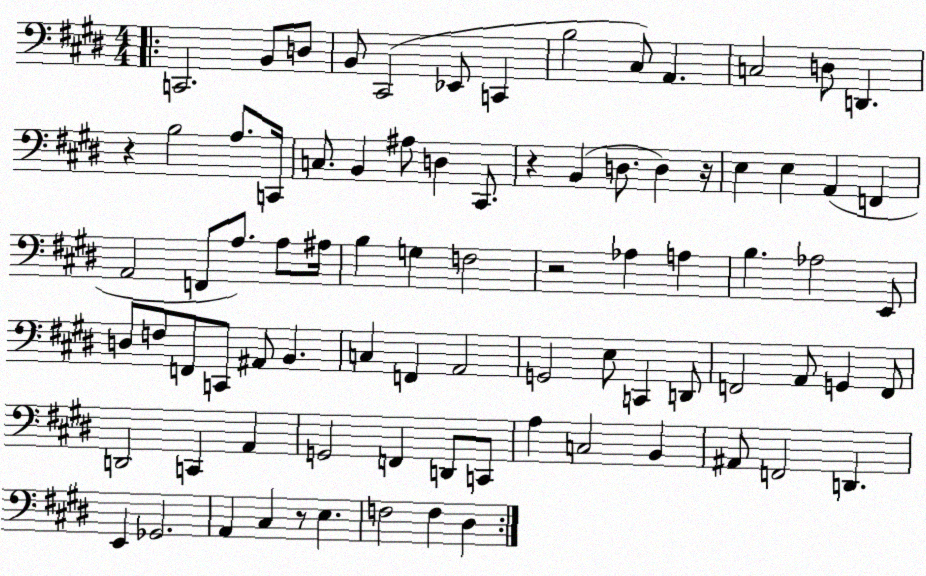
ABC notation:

X:1
T:
M:4/4
L:1/8
K:E clef=bass
|: =C,,6 B,, =D, | B,, (C,,4 _E,, =C,,2 | B,4 C,) A,,3 | =C,4 =D, =D,,3 |
z2 B,4 A,3/2 =C,,/2 | =C,3/2 B,,2 ^A, =D,2 ^C,,3/2 | z2 (B,,2 =D,3/2 =D,2) z/2 | E,2 E,2 (A,,2 =F,,2 |
A,,4 =F,, A,3/2) A, ^A,/2 | B,2 =G,2 =F,4 | z4 _A,2 =A,2 | B,3 _A,4 E,, |
=D, =F, =F,, =C,, ^A,, B,,3 | =C,2 =F,,2 A,,4 | =G,,4 E, =C,,2 =D,, | =F,,4 A,, =G,,2 =F,, |
=D,,4 =C,,2 A,,2 | =G,,4 =F,,2 =D,, =C,, | A,2 =C,4 B,,2 | ^A,, =F,,4 =D,,3 |
E,,2 _G,,6 | A,,2 C,2 z E,3 | =F,4 =F,2 D,2 :|